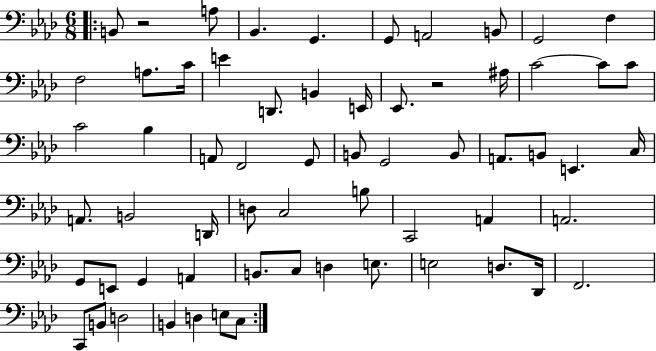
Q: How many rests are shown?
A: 2